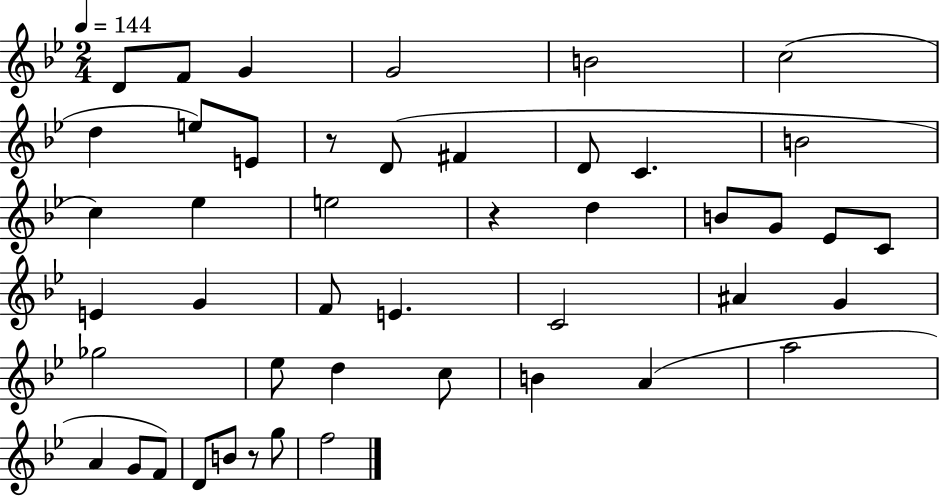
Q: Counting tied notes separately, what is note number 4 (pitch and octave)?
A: G4